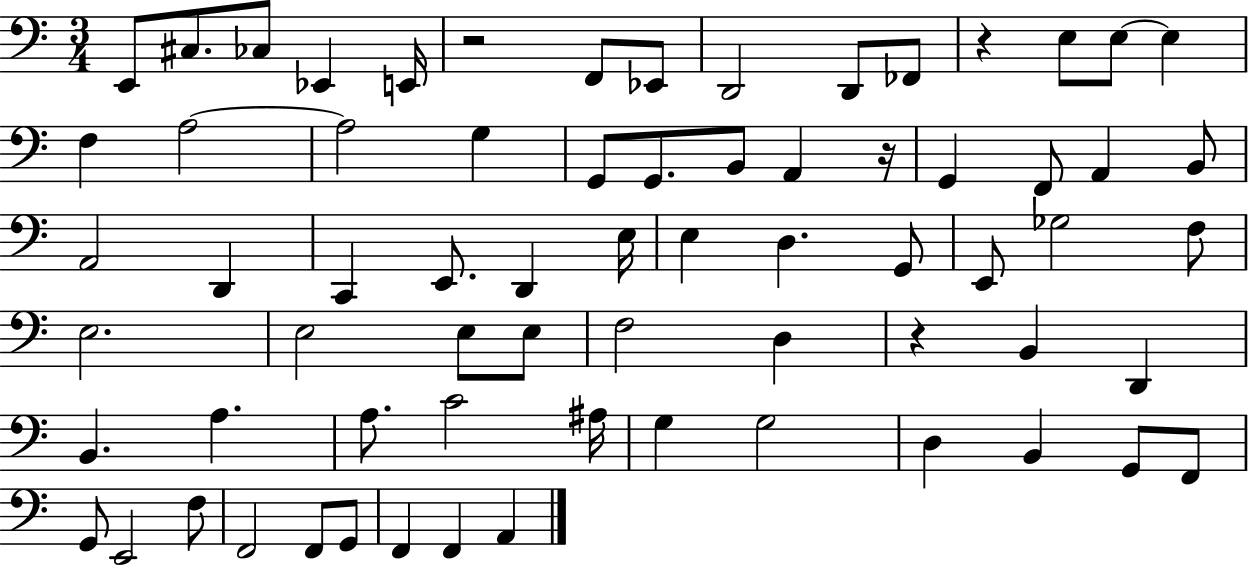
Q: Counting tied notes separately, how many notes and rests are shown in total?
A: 69